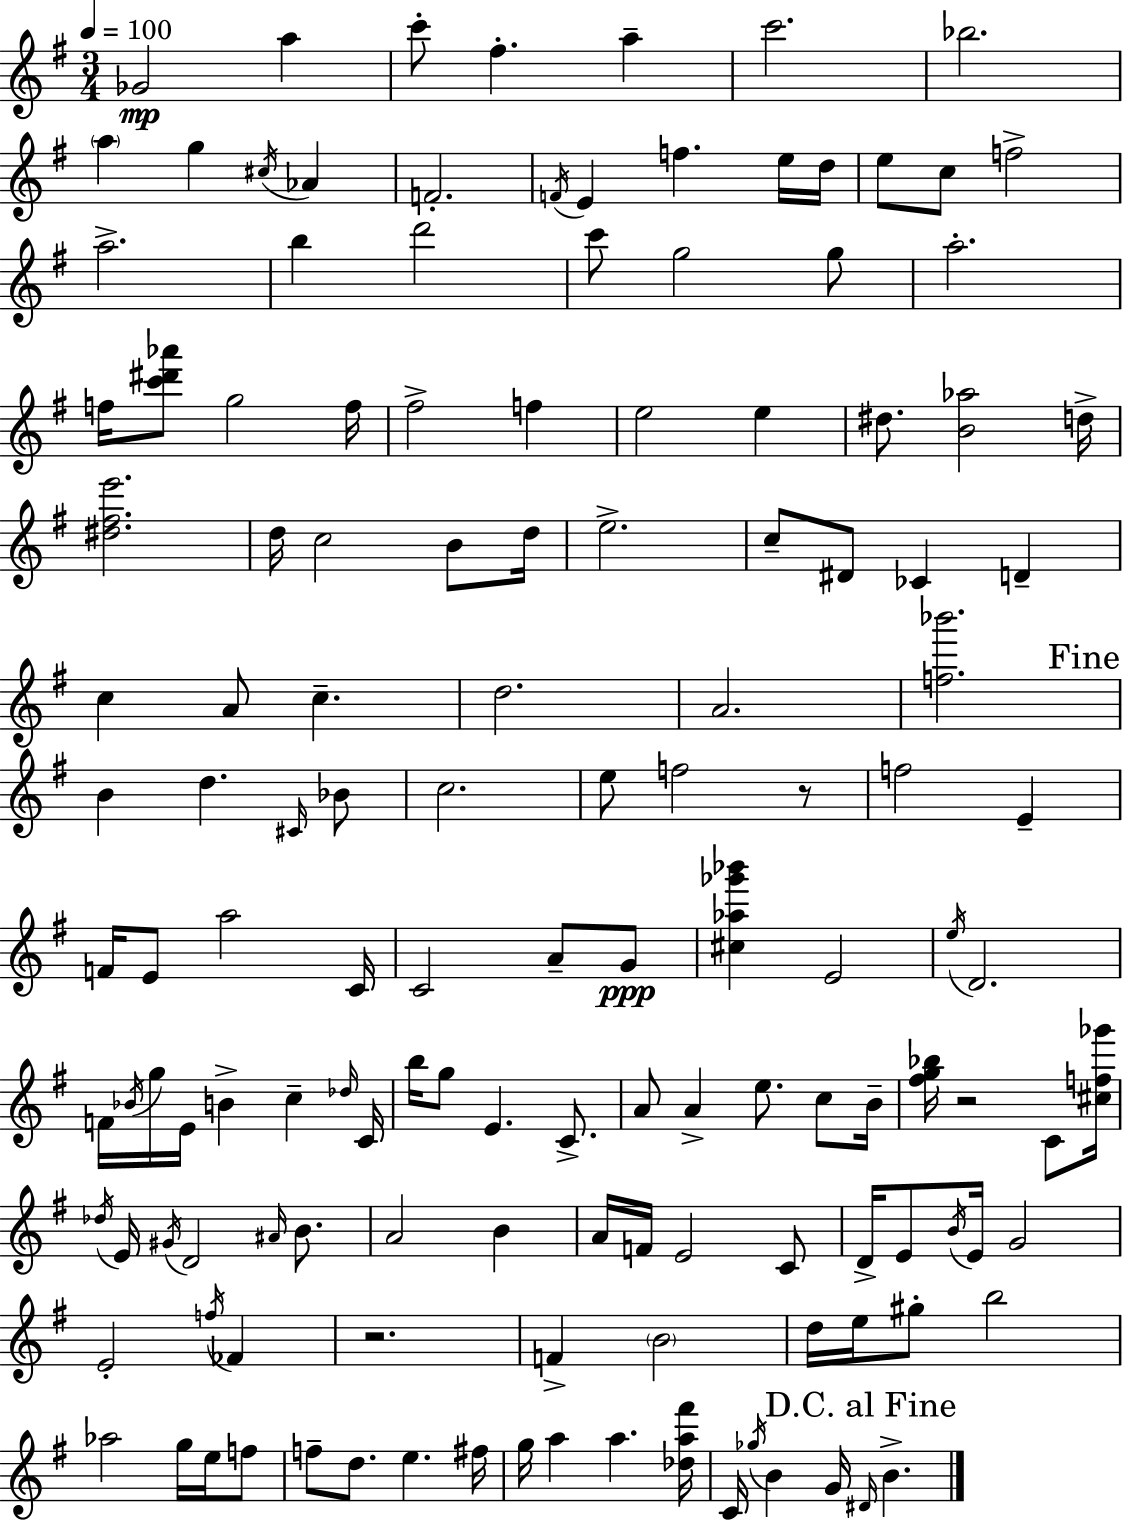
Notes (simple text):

Gb4/h A5/q C6/e F#5/q. A5/q C6/h. Bb5/h. A5/q G5/q {C#5/s} Ab4/q F4/h. {F4/s} E4/q F5/q. E5/s D5/s E5/e C5/e F5/h A5/h. B5/q D6/h C6/e G5/h G5/e A5/h. F5/s [C6,D#6,Ab6]/e G5/h F5/s F#5/h F5/q E5/h E5/q D#5/e. [B4,Ab5]/h D5/s [D#5,F#5,E6]/h. D5/s C5/h B4/e D5/s E5/h. C5/e D#4/e Cb4/q D4/q C5/q A4/e C5/q. D5/h. A4/h. [F5,Bb6]/h. B4/q D5/q. {C#4/s} Bb4/e C5/h. E5/e F5/h R/e F5/h E4/q F4/s E4/e A5/h C4/s C4/h A4/e G4/e [C#5,Ab5,Gb6,Bb6]/q E4/h {E5/s} D4/h. F4/s {Bb4/s} G5/s E4/s B4/q C5/q {Db5/s} C4/s B5/s G5/e E4/q. C4/e. A4/e A4/q E5/e. C5/e B4/s [F#5,G5,Bb5]/s R/h C4/e [C#5,F5,Gb6]/s {Db5/s} E4/s {G#4/s} D4/h {A#4/s} B4/e. A4/h B4/q A4/s F4/s E4/h C4/e D4/s E4/e {B4/s} E4/s G4/h E4/h {F5/s} Fb4/q R/h. F4/q B4/h D5/s E5/s G#5/e B5/h Ab5/h G5/s E5/s F5/e F5/e D5/e. E5/q. F#5/s G5/s A5/q A5/q. [Db5,A5,F#6]/s C4/s {Gb5/s} B4/q G4/s {D#4/s} B4/q.